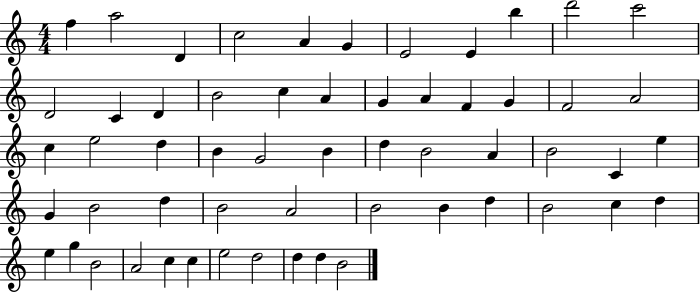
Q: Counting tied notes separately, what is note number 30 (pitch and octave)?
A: D5